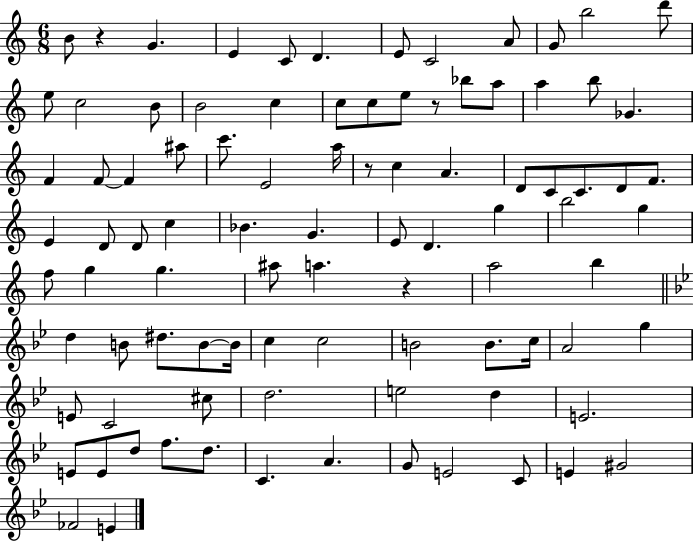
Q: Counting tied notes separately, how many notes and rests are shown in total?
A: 93